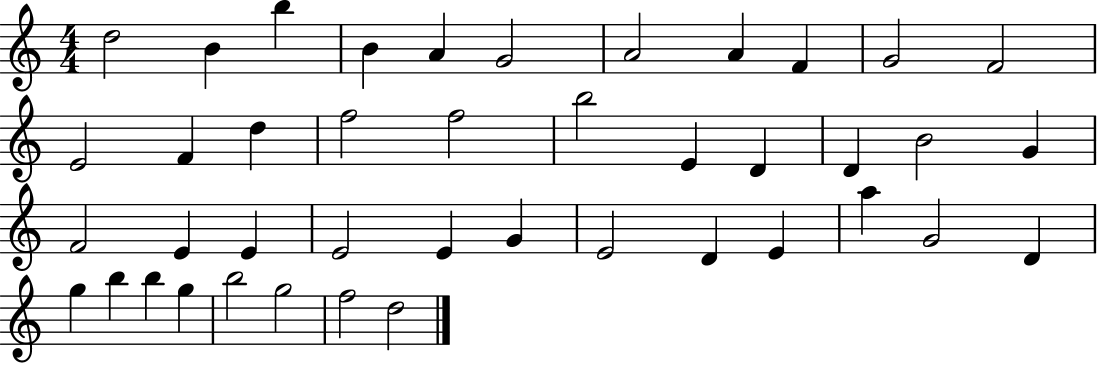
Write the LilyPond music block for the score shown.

{
  \clef treble
  \numericTimeSignature
  \time 4/4
  \key c \major
  d''2 b'4 b''4 | b'4 a'4 g'2 | a'2 a'4 f'4 | g'2 f'2 | \break e'2 f'4 d''4 | f''2 f''2 | b''2 e'4 d'4 | d'4 b'2 g'4 | \break f'2 e'4 e'4 | e'2 e'4 g'4 | e'2 d'4 e'4 | a''4 g'2 d'4 | \break g''4 b''4 b''4 g''4 | b''2 g''2 | f''2 d''2 | \bar "|."
}